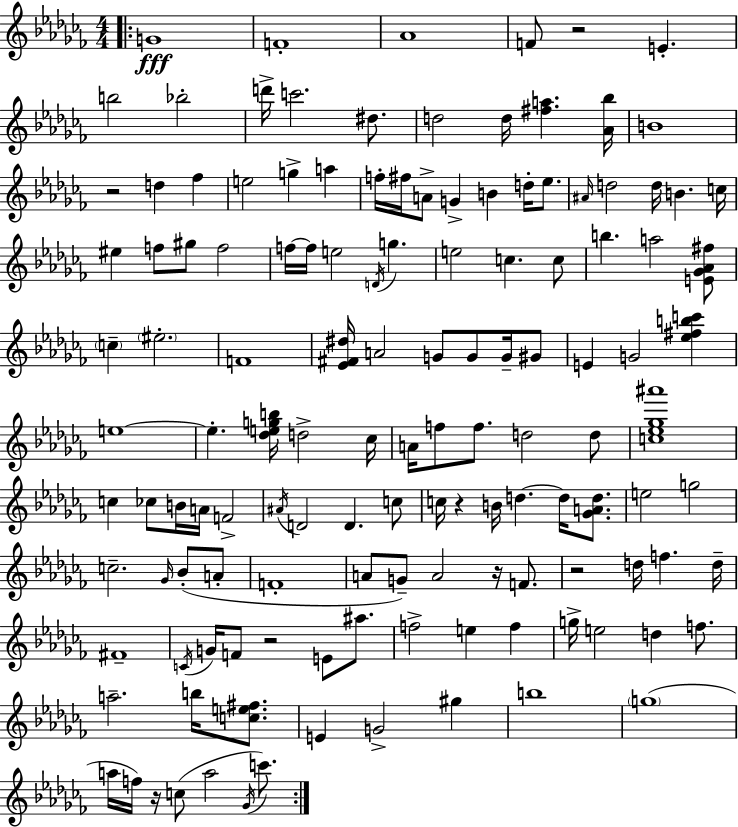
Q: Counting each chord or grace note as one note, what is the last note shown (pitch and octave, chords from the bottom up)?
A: C6